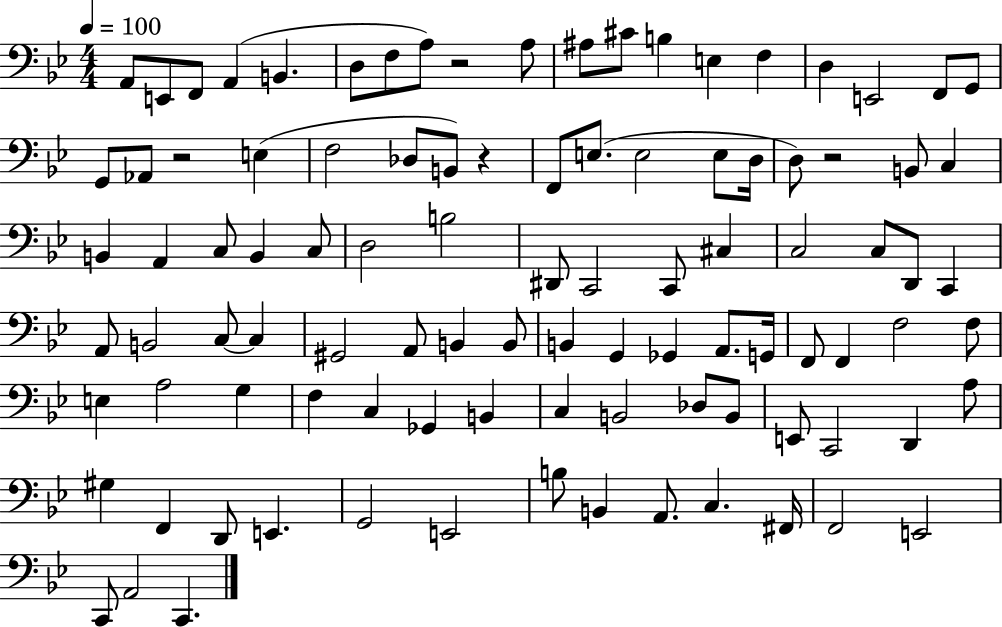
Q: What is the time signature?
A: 4/4